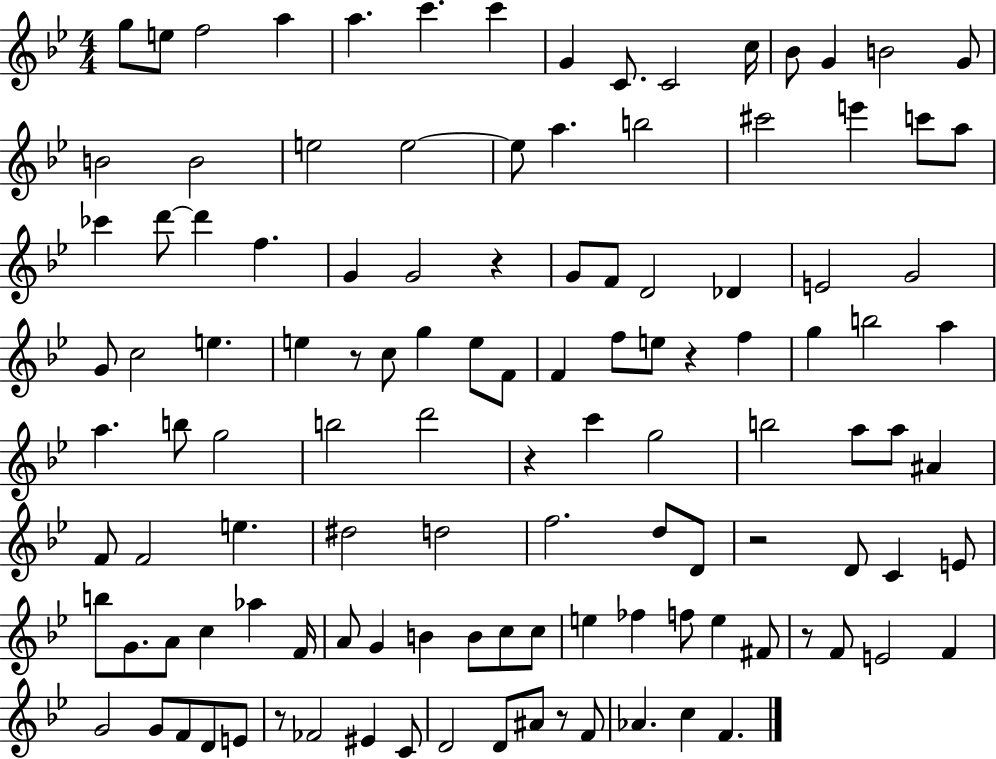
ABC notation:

X:1
T:
M:4/4
L:1/8
K:Bb
g =e f4 a2 | a3 c'3 c'2 | G2 C3/2 C4 c/2 | B G2 =B4 G |
=B4 =B4 | =e4 =e4- | =e a3 =b4 | ^c'4 =e'2 =c' a |
_c'2 d'- d'2 f3 | G2 G4 z2 | G F D4 _D2 | =E4 G4 |
G c4 =e3 | =e2 z c g2 =e F | F2 f =e z2 f2 | g2 =b4 a2 |
a3 =b g4 | =b4 d'4 | z2 c'2 g4 | =b4 a a ^A2 |
F F4 =e3 | ^d4 =d4 | f6 d D | z4 D C2 =E |
=b G3/2 A c2 _a2 F/2 | A G2 =B2 =B c c | =e2 _f2 =f =e2 ^F | z F =E4 F2 |
G4 G F D =E | z _F4 ^E2 C | D4 D ^A z F | _A3 c2 F3 |]